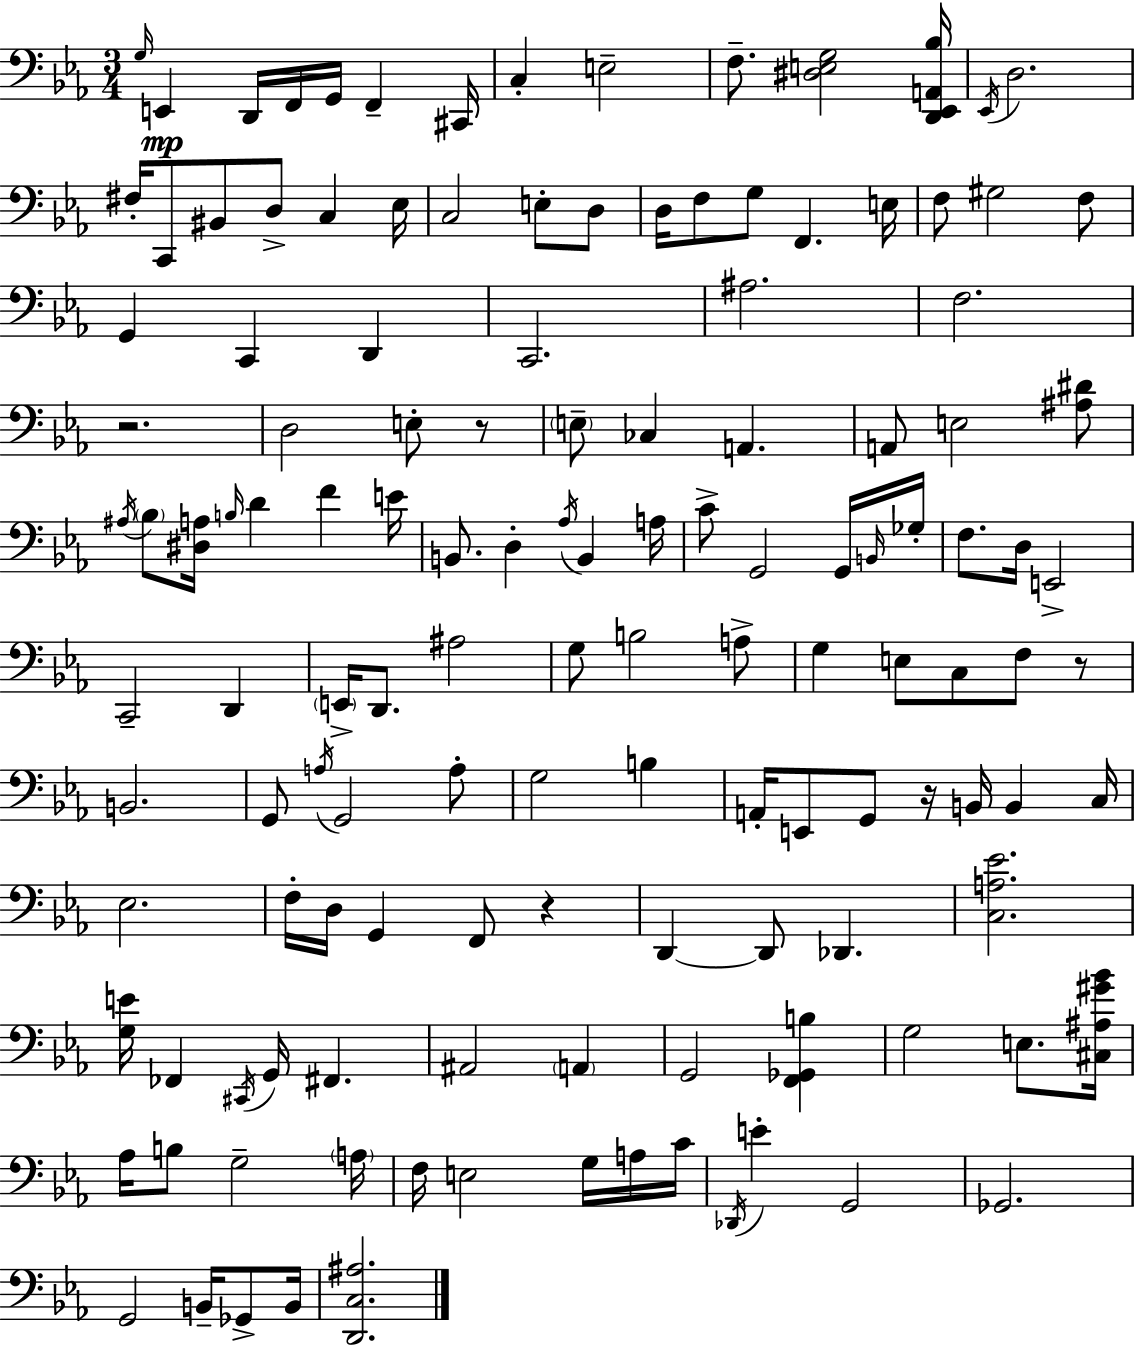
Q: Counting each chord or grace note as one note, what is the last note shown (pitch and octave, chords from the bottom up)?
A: [D2,C3,A#3]